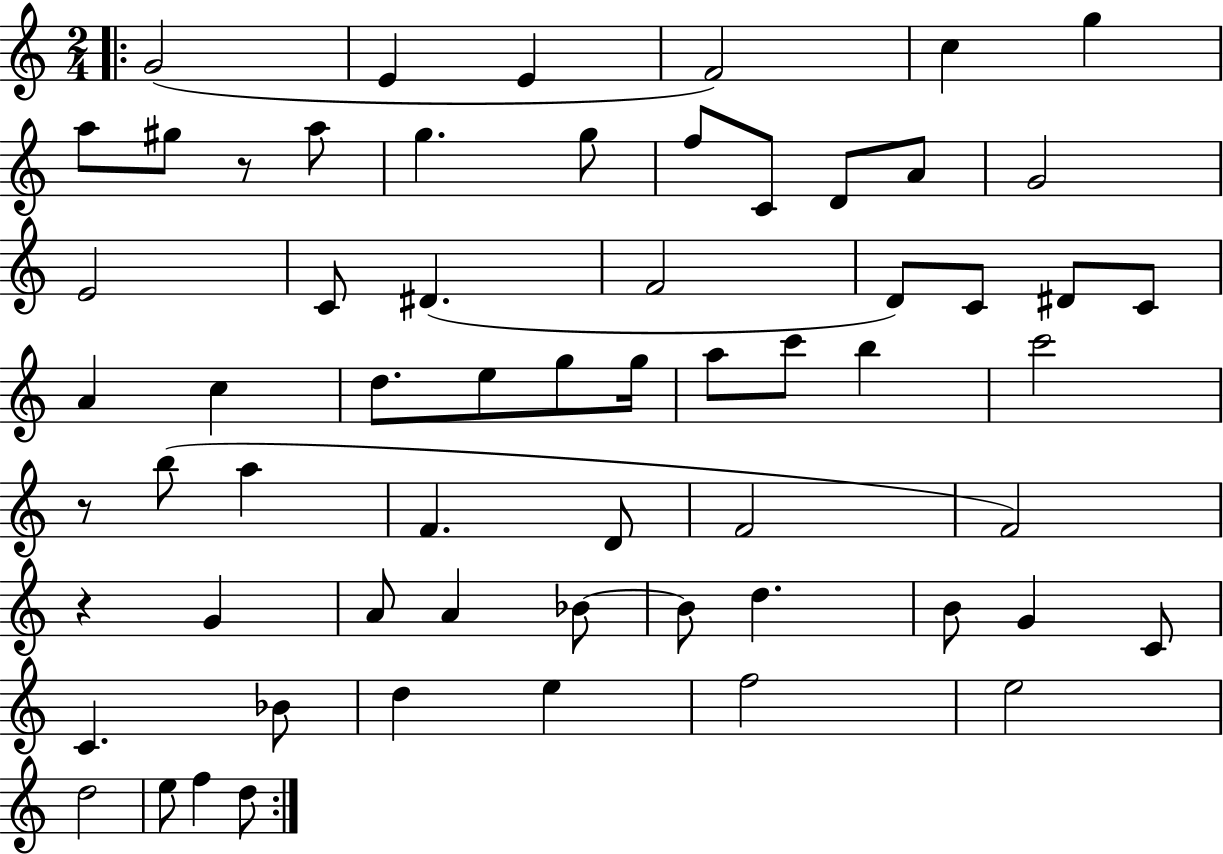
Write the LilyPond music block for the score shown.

{
  \clef treble
  \numericTimeSignature
  \time 2/4
  \key c \major
  \repeat volta 2 { \bar ".|:" g'2( | e'4 e'4 | f'2) | c''4 g''4 | \break a''8 gis''8 r8 a''8 | g''4. g''8 | f''8 c'8 d'8 a'8 | g'2 | \break e'2 | c'8 dis'4.( | f'2 | d'8) c'8 dis'8 c'8 | \break a'4 c''4 | d''8. e''8 g''8 g''16 | a''8 c'''8 b''4 | c'''2 | \break r8 b''8( a''4 | f'4. d'8 | f'2 | f'2) | \break r4 g'4 | a'8 a'4 bes'8~ | bes'8 d''4. | b'8 g'4 c'8 | \break c'4. bes'8 | d''4 e''4 | f''2 | e''2 | \break d''2 | e''8 f''4 d''8 | }
}